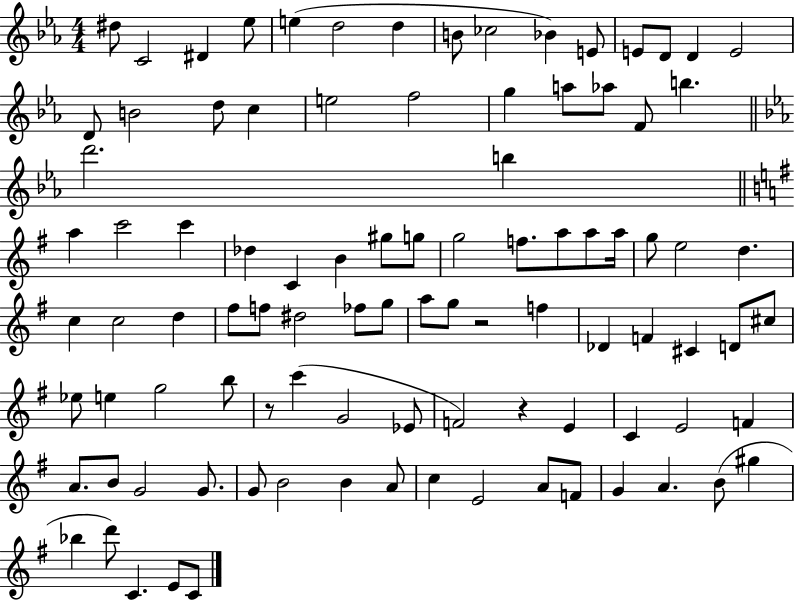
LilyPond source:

{
  \clef treble
  \numericTimeSignature
  \time 4/4
  \key ees \major
  dis''8 c'2 dis'4 ees''8 | e''4( d''2 d''4 | b'8 ces''2 bes'4) e'8 | e'8 d'8 d'4 e'2 | \break d'8 b'2 d''8 c''4 | e''2 f''2 | g''4 a''8 aes''8 f'8 b''4. | \bar "||" \break \key ees \major d'''2. b''4 | \bar "||" \break \key e \minor a''4 c'''2 c'''4 | des''4 c'4 b'4 gis''8 g''8 | g''2 f''8. a''8 a''8 a''16 | g''8 e''2 d''4. | \break c''4 c''2 d''4 | fis''8 f''8 dis''2 fes''8 g''8 | a''8 g''8 r2 f''4 | des'4 f'4 cis'4 d'8 cis''8 | \break ees''8 e''4 g''2 b''8 | r8 c'''4( g'2 ees'8 | f'2) r4 e'4 | c'4 e'2 f'4 | \break a'8. b'8 g'2 g'8. | g'8 b'2 b'4 a'8 | c''4 e'2 a'8 f'8 | g'4 a'4. b'8( gis''4 | \break bes''4 d'''8) c'4. e'8 c'8 | \bar "|."
}